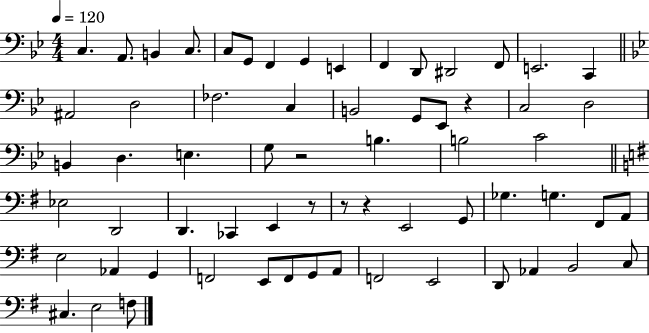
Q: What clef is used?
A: bass